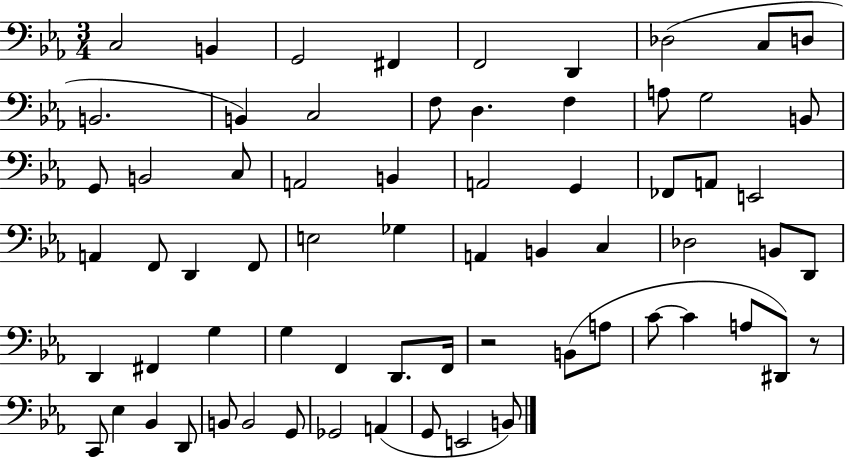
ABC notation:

X:1
T:
M:3/4
L:1/8
K:Eb clef=bass
C,4 =B,,2 | G,,4 ^F,,2 | F,,4 D,,2 | (_D,4 C, =D, |
=B,,6 | =B,,2) C,4 | F, D,3 F,2 | =A, G,4 =B,, |
G,, =B,,4 C, | =A,,4 =B,,2 | =A,,4 G,,2 | _F,, =A,, =E,,4 |
=A,,2 F,, D,,2 F,, | =E,4 _G,2 | =A,,2 =B,,2 C,2 | _D,4 =B,, =D,, |
D,,2 ^F,,2 G,2 | G,2 F,,2 D,,3/2 F,,/2 | z4 (=B,, =A, | C- C2 =A, ^D,,) z |
C,, E,2 B,,2 D,, | =B,, =B,,4 G,, | _G,,4 (=A,,2 | G,, =E,,4 =B,,) |]